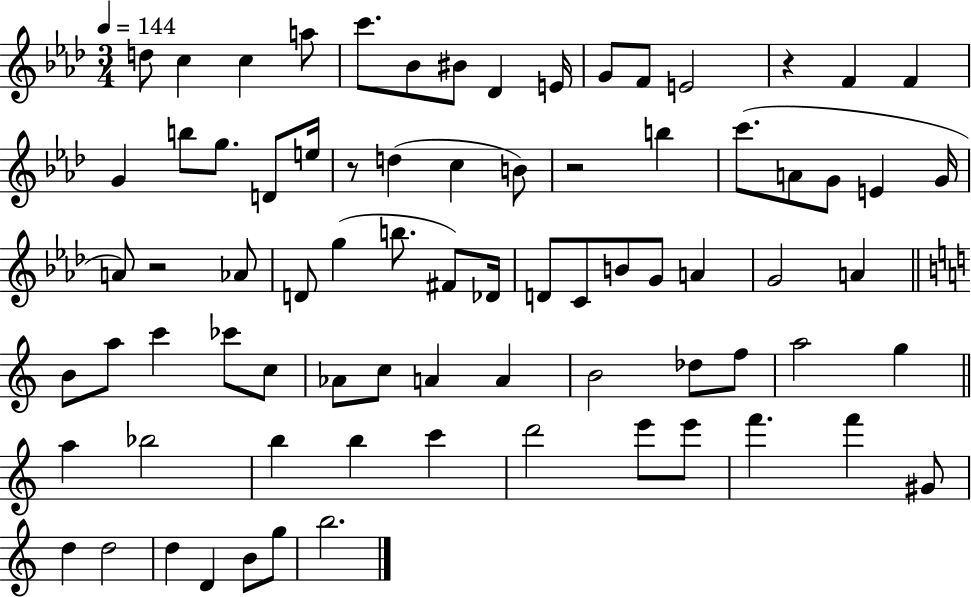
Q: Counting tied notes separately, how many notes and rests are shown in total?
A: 78